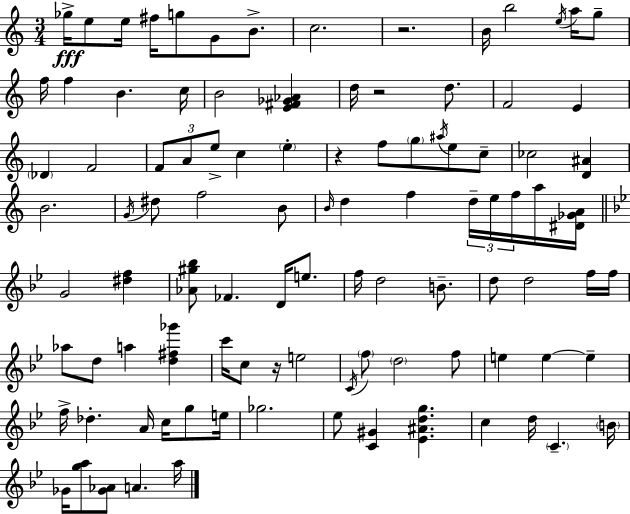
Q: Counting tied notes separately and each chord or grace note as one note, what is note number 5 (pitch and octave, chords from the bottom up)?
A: G5